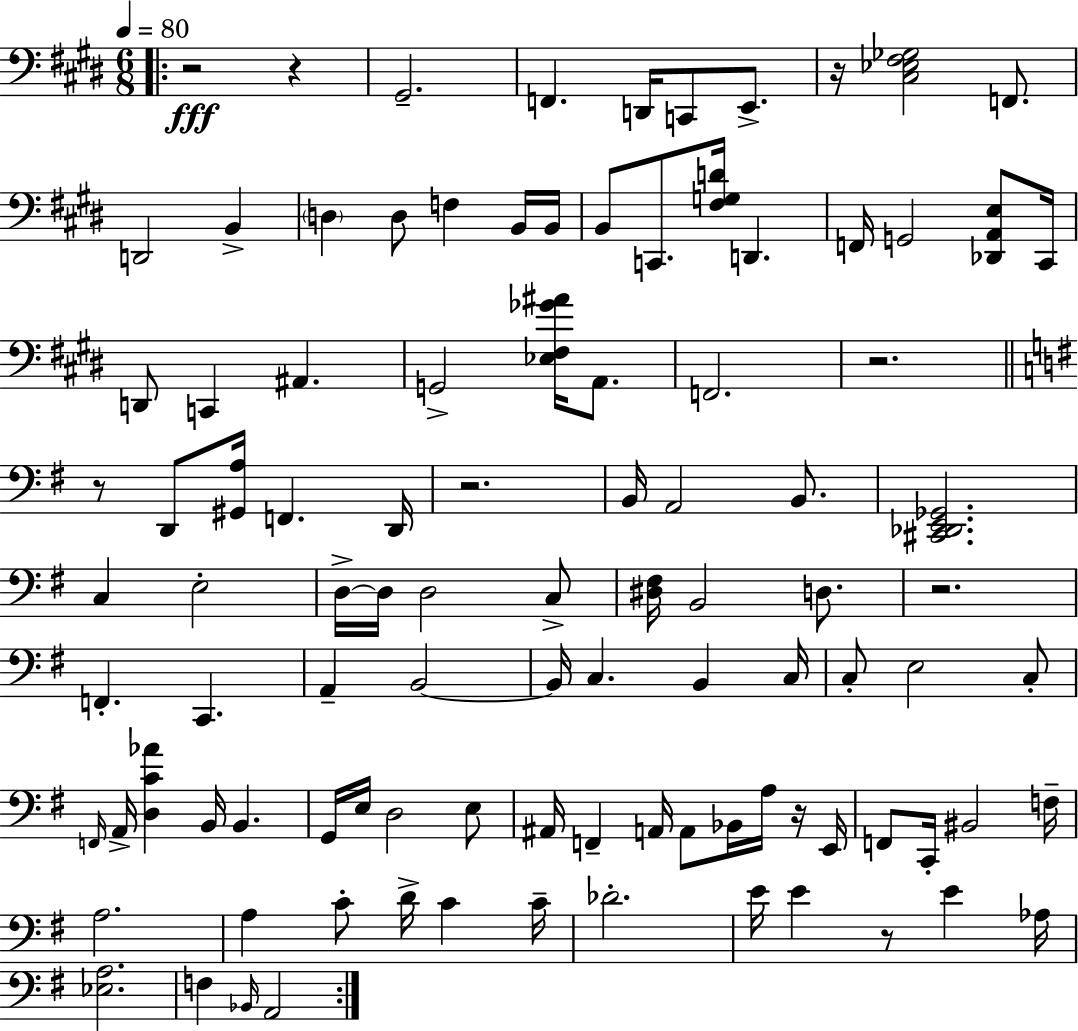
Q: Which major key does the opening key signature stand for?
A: E major